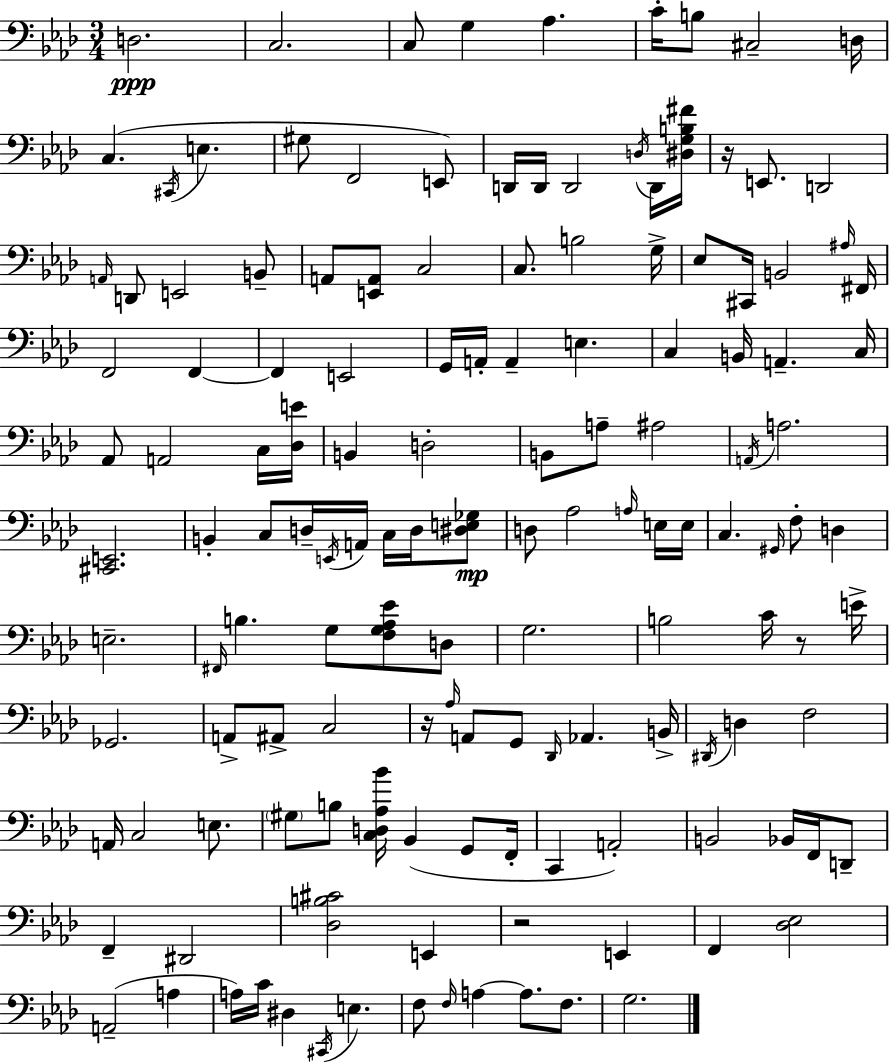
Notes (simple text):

D3/h. C3/h. C3/e G3/q Ab3/q. C4/s B3/e C#3/h D3/s C3/q. {C#2/s} E3/q. G#3/e F2/h E2/e D2/s D2/s D2/h {D3/s} D2/s [D#3,G3,B3,F#4]/s R/s E2/e. D2/h {A2/s} D2/e E2/h B2/e A2/e [E2,A2]/e C3/h C3/e. B3/h G3/s Eb3/e C#2/s B2/h {A#3/s} F#2/s F2/h F2/q F2/q E2/h G2/s A2/s A2/q E3/q. C3/q B2/s A2/q. C3/s Ab2/e A2/h C3/s [Db3,E4]/s B2/q D3/h B2/e A3/e A#3/h {A2/s} A3/h. [C#2,E2]/h. B2/q C3/e D3/s {E2/s} A2/s C3/s D3/s [D#3,E3,Gb3]/e D3/e Ab3/h {A3/s} E3/s E3/s C3/q. {G#2/s} F3/e D3/q E3/h. {F#2/s} B3/q. G3/e [F3,G3,Ab3,Eb4]/e D3/e G3/h. B3/h C4/s R/e E4/s Gb2/h. A2/e A#2/e C3/h R/s {Ab3/s} A2/e G2/e {Db2/s} Ab2/q. B2/s {D#2/s} D3/q F3/h A2/s C3/h E3/e. G#3/e B3/e [C3,D3,Ab3,Bb4]/s Bb2/q G2/e F2/s C2/q A2/h B2/h Bb2/s F2/s D2/e F2/q D#2/h [Db3,B3,C#4]/h E2/q R/h E2/q F2/q [Db3,Eb3]/h A2/h A3/q A3/s C4/s D#3/q {C#2/s} E3/q. F3/e {F3/s} A3/q A3/e. F3/e. G3/h.